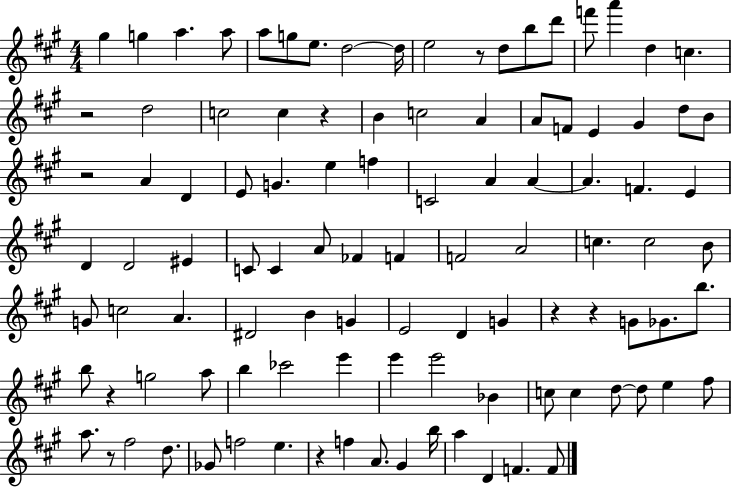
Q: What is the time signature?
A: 4/4